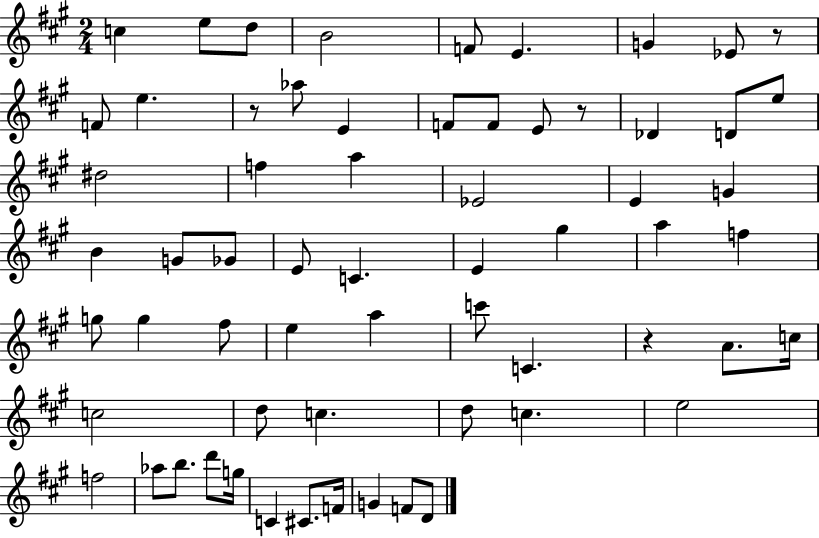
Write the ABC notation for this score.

X:1
T:
M:2/4
L:1/8
K:A
=c2 e d | B4 | =F E3 | =G2 _E z |
=F e3 | z _a E2 | =F =F E z | _D2 =D e |
^d4 | =f2 a2 | _E4 | E2 =G2 |
B2 =G _G | E =C3 | E2 g2 | a2 =f2 |
=g =g2 f | e2 a2 | =c' =C3 | z2 A3/2 =c/2 |
=c4 | d =c3 | d =c3 | e4 |
=f4 | _a b3/2 d' =g/2 | =C2 ^C3/2 =F/2 | =G2 =F D |]